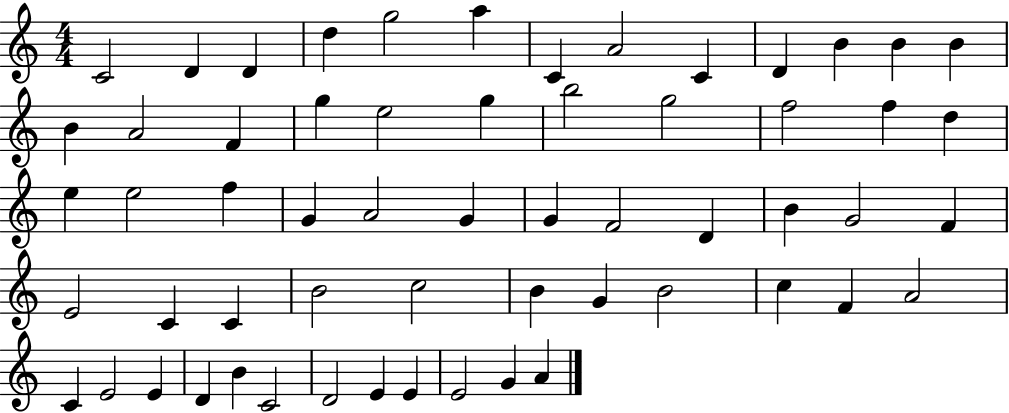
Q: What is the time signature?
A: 4/4